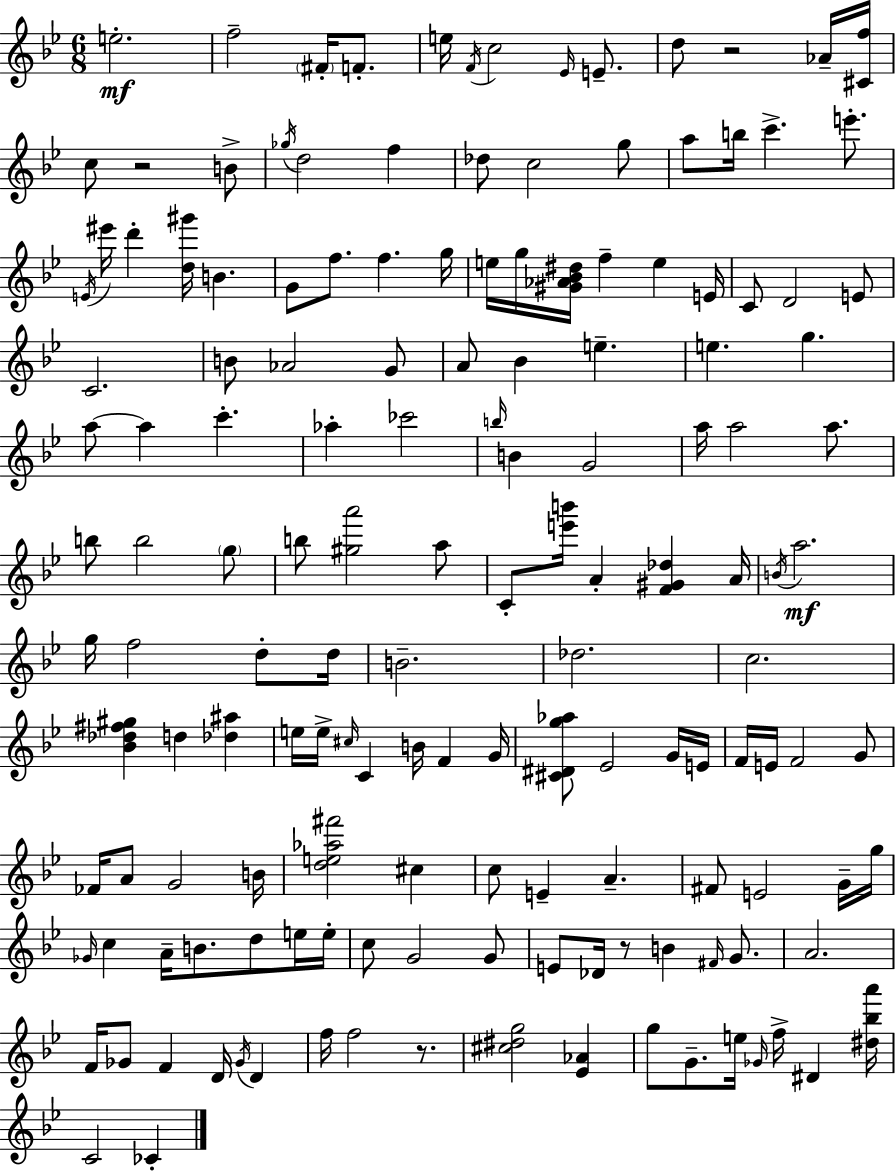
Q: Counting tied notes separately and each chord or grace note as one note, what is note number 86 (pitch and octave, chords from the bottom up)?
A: E5